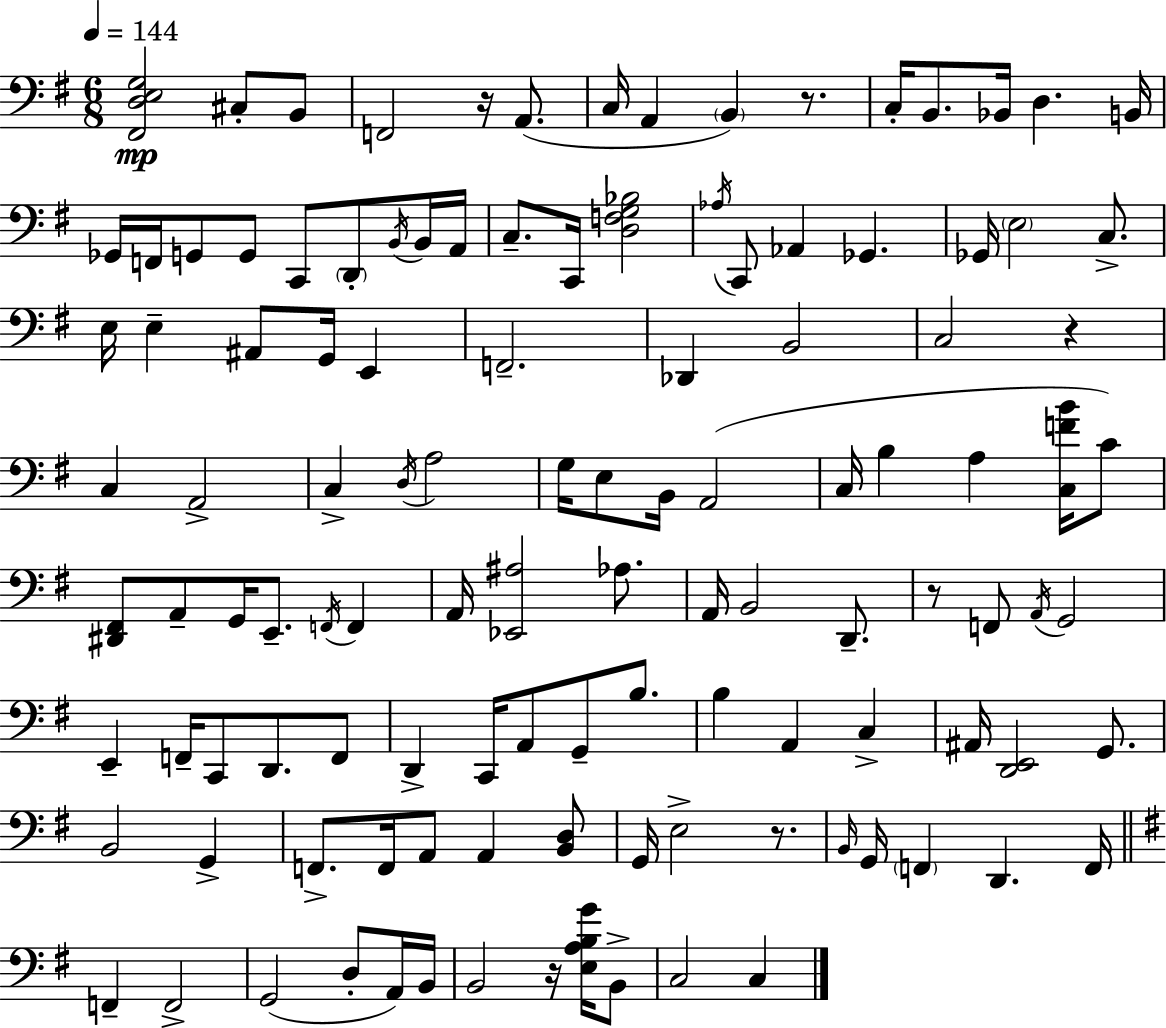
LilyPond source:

{
  \clef bass
  \numericTimeSignature
  \time 6/8
  \key e \minor
  \tempo 4 = 144
  <fis, d e g>2\mp cis8-. b,8 | f,2 r16 a,8.( | c16 a,4 \parenthesize b,4) r8. | c16-. b,8. bes,16 d4. b,16 | \break ges,16 f,16 g,8 g,8 c,8 \parenthesize d,8-. \acciaccatura { b,16 } b,16 a,16 | c8.-- c,16 <d f g bes>2 | \acciaccatura { aes16 } c,8 aes,4 ges,4. | ges,16 \parenthesize e2 c8.-> | \break e16 e4-- ais,8 g,16 e,4 | f,2.-- | des,4 b,2 | c2 r4 | \break c4 a,2-> | c4-> \acciaccatura { d16 } a2 | g16 e8 b,16 a,2( | c16 b4 a4 <c f' b'>16 c'8) | \break <dis, fis,>8 a,8-- g,16 e,8.-- \acciaccatura { f,16 } f,4 | a,16 <ees, ais>2 aes8. | a,16 b,2 d,8.-- | r8 f,8 \acciaccatura { a,16 } g,2 | \break e,4-- f,16-- c,8 d,8. f,8 | d,4-> c,16 a,8 g,8-- b8. | b4 a,4 c4-> | ais,16 <d, e,>2 g,8. | \break b,2 g,4-> | f,8.-> f,16 a,8 a,4 <b, d>8 | g,16 e2-> r8. | \grace { b,16 } g,16 \parenthesize f,4 d,4. f,16 | \break \bar "||" \break \key g \major f,4-- f,2-> | g,2( d8-. a,16) b,16 | b,2 r16 <e a b g'>16 b,8-> | c2 c4 | \break \bar "|."
}